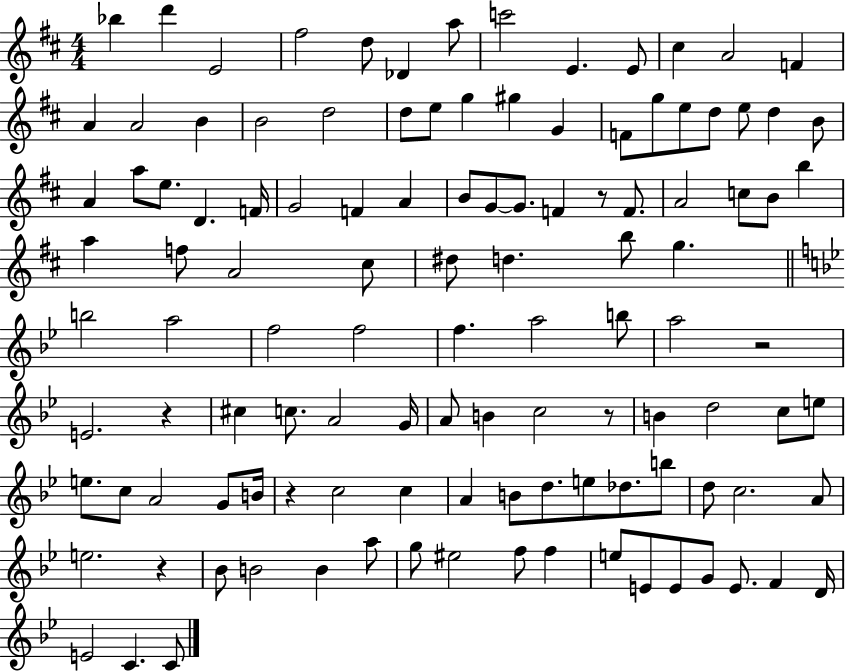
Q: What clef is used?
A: treble